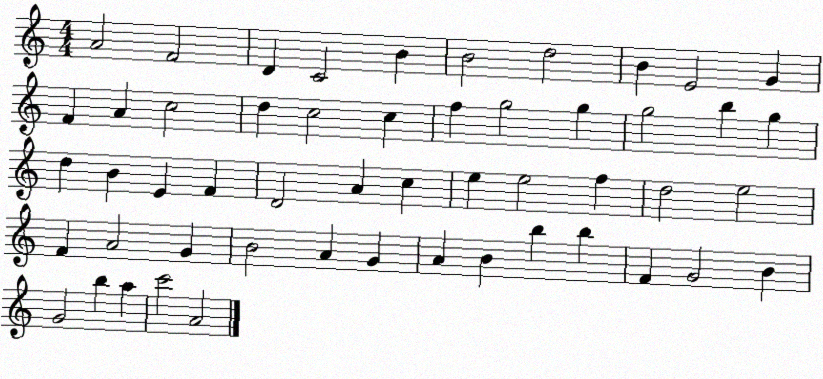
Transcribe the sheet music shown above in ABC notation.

X:1
T:
M:4/4
L:1/8
K:C
A4 F4 | D2 C4 B2 | B4 d4 | B2 E4 G2 |
F2 A2 c4 | d2 c4 c2 | f2 g4 g2 | g4 b2 g2 |
d2 B2 E2 F2 | D4 A2 c2 | e2 e4 f2 | d4 e4 |
F2 A4 G2 | B4 A2 G2 | A2 B2 b2 b2 | F2 G4 B2 |
G4 b2 a2 | c'4 A4 |]